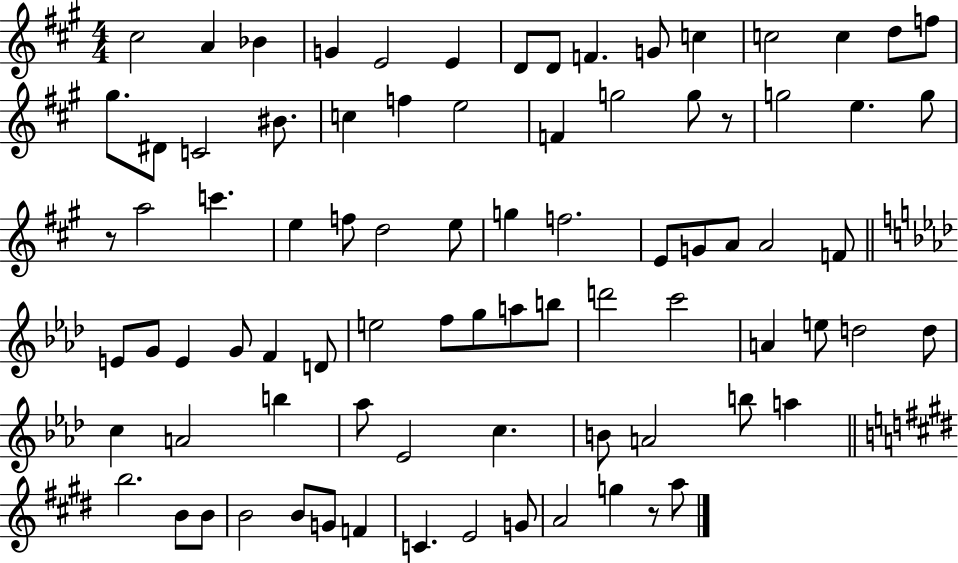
X:1
T:
M:4/4
L:1/8
K:A
c4 A2 _B2 | =G2 E4 E2 | D D =F3 =G =c2 | =c4 =c2 d =f |
g3/2 ^D =C4 ^B3/2 | =c2 =f2 e4 | =F2 =g4 =g z | =g4 e3 =g |
z a4 =c'3 | e2 =f d4 e | =g2 =f6 | E =G A A4 =F ||
K:Ab
=E G =E2 G F2 =D | =e4 f g =a =b | =d'4 c'4 | =A2 =e =d4 =d |
c2 =A4 =b2 | a E4 c3 | =B =A4 =b =a2 ||
K:E
b6 B B | B4 B =G =F2 | =C3 E4 =G | A4 =g2 z a |]